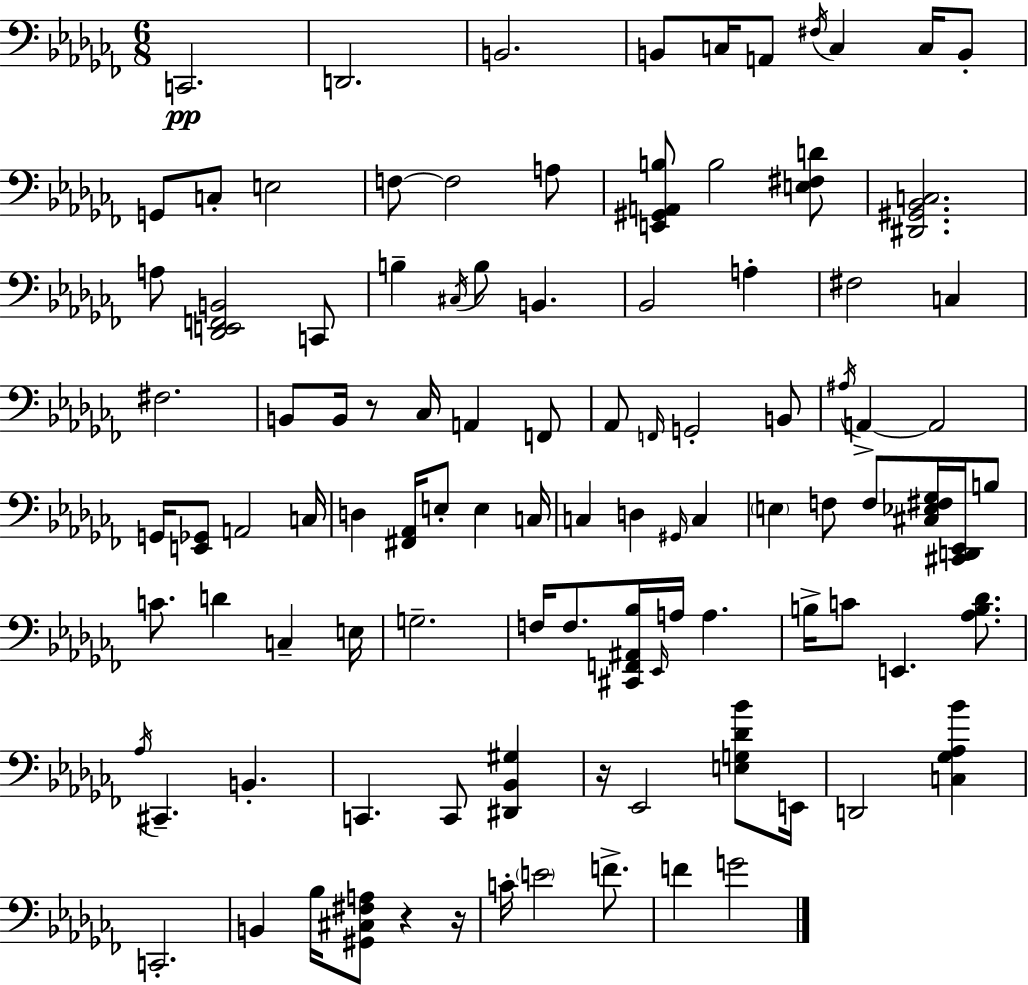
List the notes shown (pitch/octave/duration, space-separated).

C2/h. D2/h. B2/h. B2/e C3/s A2/e {F#3/s} C3/q C3/s B2/e G2/e C3/e E3/h F3/e F3/h A3/e [E2,G#2,A2,B3]/e B3/h [E3,F#3,D4]/e [D#2,G#2,Bb2,C3]/h. A3/e [Db2,E2,F2,B2]/h C2/e B3/q {C#3/s} B3/e B2/q. Bb2/h A3/q F#3/h C3/q F#3/h. B2/e B2/s R/e Cb3/s A2/q F2/e Ab2/e {F2/s} G2/h B2/e {A#3/s} A2/q A2/h G2/s [E2,Gb2]/e A2/h C3/s D3/q [F#2,Ab2]/s E3/e E3/q C3/s C3/q D3/q {G#2/s} C3/q E3/q F3/e F3/e [C#3,Eb3,F#3,Gb3]/s [C#2,D2,Eb2]/s B3/e C4/e. D4/q C3/q E3/s G3/h. F3/s F3/e. [C#2,F2,A#2,Bb3]/s {Eb2/s} A3/s A3/q. B3/s C4/e E2/q. [Ab3,B3,Db4]/e. {Ab3/s} C#2/q. B2/q. C2/q. C2/e [D#2,Bb2,G#3]/q R/s Eb2/h [E3,G3,Db4,Bb4]/e E2/s D2/h [C3,Gb3,Ab3,Bb4]/q C2/h. B2/q Bb3/s [G#2,C#3,F#3,A3]/e R/q R/s C4/s E4/h F4/e. F4/q G4/h